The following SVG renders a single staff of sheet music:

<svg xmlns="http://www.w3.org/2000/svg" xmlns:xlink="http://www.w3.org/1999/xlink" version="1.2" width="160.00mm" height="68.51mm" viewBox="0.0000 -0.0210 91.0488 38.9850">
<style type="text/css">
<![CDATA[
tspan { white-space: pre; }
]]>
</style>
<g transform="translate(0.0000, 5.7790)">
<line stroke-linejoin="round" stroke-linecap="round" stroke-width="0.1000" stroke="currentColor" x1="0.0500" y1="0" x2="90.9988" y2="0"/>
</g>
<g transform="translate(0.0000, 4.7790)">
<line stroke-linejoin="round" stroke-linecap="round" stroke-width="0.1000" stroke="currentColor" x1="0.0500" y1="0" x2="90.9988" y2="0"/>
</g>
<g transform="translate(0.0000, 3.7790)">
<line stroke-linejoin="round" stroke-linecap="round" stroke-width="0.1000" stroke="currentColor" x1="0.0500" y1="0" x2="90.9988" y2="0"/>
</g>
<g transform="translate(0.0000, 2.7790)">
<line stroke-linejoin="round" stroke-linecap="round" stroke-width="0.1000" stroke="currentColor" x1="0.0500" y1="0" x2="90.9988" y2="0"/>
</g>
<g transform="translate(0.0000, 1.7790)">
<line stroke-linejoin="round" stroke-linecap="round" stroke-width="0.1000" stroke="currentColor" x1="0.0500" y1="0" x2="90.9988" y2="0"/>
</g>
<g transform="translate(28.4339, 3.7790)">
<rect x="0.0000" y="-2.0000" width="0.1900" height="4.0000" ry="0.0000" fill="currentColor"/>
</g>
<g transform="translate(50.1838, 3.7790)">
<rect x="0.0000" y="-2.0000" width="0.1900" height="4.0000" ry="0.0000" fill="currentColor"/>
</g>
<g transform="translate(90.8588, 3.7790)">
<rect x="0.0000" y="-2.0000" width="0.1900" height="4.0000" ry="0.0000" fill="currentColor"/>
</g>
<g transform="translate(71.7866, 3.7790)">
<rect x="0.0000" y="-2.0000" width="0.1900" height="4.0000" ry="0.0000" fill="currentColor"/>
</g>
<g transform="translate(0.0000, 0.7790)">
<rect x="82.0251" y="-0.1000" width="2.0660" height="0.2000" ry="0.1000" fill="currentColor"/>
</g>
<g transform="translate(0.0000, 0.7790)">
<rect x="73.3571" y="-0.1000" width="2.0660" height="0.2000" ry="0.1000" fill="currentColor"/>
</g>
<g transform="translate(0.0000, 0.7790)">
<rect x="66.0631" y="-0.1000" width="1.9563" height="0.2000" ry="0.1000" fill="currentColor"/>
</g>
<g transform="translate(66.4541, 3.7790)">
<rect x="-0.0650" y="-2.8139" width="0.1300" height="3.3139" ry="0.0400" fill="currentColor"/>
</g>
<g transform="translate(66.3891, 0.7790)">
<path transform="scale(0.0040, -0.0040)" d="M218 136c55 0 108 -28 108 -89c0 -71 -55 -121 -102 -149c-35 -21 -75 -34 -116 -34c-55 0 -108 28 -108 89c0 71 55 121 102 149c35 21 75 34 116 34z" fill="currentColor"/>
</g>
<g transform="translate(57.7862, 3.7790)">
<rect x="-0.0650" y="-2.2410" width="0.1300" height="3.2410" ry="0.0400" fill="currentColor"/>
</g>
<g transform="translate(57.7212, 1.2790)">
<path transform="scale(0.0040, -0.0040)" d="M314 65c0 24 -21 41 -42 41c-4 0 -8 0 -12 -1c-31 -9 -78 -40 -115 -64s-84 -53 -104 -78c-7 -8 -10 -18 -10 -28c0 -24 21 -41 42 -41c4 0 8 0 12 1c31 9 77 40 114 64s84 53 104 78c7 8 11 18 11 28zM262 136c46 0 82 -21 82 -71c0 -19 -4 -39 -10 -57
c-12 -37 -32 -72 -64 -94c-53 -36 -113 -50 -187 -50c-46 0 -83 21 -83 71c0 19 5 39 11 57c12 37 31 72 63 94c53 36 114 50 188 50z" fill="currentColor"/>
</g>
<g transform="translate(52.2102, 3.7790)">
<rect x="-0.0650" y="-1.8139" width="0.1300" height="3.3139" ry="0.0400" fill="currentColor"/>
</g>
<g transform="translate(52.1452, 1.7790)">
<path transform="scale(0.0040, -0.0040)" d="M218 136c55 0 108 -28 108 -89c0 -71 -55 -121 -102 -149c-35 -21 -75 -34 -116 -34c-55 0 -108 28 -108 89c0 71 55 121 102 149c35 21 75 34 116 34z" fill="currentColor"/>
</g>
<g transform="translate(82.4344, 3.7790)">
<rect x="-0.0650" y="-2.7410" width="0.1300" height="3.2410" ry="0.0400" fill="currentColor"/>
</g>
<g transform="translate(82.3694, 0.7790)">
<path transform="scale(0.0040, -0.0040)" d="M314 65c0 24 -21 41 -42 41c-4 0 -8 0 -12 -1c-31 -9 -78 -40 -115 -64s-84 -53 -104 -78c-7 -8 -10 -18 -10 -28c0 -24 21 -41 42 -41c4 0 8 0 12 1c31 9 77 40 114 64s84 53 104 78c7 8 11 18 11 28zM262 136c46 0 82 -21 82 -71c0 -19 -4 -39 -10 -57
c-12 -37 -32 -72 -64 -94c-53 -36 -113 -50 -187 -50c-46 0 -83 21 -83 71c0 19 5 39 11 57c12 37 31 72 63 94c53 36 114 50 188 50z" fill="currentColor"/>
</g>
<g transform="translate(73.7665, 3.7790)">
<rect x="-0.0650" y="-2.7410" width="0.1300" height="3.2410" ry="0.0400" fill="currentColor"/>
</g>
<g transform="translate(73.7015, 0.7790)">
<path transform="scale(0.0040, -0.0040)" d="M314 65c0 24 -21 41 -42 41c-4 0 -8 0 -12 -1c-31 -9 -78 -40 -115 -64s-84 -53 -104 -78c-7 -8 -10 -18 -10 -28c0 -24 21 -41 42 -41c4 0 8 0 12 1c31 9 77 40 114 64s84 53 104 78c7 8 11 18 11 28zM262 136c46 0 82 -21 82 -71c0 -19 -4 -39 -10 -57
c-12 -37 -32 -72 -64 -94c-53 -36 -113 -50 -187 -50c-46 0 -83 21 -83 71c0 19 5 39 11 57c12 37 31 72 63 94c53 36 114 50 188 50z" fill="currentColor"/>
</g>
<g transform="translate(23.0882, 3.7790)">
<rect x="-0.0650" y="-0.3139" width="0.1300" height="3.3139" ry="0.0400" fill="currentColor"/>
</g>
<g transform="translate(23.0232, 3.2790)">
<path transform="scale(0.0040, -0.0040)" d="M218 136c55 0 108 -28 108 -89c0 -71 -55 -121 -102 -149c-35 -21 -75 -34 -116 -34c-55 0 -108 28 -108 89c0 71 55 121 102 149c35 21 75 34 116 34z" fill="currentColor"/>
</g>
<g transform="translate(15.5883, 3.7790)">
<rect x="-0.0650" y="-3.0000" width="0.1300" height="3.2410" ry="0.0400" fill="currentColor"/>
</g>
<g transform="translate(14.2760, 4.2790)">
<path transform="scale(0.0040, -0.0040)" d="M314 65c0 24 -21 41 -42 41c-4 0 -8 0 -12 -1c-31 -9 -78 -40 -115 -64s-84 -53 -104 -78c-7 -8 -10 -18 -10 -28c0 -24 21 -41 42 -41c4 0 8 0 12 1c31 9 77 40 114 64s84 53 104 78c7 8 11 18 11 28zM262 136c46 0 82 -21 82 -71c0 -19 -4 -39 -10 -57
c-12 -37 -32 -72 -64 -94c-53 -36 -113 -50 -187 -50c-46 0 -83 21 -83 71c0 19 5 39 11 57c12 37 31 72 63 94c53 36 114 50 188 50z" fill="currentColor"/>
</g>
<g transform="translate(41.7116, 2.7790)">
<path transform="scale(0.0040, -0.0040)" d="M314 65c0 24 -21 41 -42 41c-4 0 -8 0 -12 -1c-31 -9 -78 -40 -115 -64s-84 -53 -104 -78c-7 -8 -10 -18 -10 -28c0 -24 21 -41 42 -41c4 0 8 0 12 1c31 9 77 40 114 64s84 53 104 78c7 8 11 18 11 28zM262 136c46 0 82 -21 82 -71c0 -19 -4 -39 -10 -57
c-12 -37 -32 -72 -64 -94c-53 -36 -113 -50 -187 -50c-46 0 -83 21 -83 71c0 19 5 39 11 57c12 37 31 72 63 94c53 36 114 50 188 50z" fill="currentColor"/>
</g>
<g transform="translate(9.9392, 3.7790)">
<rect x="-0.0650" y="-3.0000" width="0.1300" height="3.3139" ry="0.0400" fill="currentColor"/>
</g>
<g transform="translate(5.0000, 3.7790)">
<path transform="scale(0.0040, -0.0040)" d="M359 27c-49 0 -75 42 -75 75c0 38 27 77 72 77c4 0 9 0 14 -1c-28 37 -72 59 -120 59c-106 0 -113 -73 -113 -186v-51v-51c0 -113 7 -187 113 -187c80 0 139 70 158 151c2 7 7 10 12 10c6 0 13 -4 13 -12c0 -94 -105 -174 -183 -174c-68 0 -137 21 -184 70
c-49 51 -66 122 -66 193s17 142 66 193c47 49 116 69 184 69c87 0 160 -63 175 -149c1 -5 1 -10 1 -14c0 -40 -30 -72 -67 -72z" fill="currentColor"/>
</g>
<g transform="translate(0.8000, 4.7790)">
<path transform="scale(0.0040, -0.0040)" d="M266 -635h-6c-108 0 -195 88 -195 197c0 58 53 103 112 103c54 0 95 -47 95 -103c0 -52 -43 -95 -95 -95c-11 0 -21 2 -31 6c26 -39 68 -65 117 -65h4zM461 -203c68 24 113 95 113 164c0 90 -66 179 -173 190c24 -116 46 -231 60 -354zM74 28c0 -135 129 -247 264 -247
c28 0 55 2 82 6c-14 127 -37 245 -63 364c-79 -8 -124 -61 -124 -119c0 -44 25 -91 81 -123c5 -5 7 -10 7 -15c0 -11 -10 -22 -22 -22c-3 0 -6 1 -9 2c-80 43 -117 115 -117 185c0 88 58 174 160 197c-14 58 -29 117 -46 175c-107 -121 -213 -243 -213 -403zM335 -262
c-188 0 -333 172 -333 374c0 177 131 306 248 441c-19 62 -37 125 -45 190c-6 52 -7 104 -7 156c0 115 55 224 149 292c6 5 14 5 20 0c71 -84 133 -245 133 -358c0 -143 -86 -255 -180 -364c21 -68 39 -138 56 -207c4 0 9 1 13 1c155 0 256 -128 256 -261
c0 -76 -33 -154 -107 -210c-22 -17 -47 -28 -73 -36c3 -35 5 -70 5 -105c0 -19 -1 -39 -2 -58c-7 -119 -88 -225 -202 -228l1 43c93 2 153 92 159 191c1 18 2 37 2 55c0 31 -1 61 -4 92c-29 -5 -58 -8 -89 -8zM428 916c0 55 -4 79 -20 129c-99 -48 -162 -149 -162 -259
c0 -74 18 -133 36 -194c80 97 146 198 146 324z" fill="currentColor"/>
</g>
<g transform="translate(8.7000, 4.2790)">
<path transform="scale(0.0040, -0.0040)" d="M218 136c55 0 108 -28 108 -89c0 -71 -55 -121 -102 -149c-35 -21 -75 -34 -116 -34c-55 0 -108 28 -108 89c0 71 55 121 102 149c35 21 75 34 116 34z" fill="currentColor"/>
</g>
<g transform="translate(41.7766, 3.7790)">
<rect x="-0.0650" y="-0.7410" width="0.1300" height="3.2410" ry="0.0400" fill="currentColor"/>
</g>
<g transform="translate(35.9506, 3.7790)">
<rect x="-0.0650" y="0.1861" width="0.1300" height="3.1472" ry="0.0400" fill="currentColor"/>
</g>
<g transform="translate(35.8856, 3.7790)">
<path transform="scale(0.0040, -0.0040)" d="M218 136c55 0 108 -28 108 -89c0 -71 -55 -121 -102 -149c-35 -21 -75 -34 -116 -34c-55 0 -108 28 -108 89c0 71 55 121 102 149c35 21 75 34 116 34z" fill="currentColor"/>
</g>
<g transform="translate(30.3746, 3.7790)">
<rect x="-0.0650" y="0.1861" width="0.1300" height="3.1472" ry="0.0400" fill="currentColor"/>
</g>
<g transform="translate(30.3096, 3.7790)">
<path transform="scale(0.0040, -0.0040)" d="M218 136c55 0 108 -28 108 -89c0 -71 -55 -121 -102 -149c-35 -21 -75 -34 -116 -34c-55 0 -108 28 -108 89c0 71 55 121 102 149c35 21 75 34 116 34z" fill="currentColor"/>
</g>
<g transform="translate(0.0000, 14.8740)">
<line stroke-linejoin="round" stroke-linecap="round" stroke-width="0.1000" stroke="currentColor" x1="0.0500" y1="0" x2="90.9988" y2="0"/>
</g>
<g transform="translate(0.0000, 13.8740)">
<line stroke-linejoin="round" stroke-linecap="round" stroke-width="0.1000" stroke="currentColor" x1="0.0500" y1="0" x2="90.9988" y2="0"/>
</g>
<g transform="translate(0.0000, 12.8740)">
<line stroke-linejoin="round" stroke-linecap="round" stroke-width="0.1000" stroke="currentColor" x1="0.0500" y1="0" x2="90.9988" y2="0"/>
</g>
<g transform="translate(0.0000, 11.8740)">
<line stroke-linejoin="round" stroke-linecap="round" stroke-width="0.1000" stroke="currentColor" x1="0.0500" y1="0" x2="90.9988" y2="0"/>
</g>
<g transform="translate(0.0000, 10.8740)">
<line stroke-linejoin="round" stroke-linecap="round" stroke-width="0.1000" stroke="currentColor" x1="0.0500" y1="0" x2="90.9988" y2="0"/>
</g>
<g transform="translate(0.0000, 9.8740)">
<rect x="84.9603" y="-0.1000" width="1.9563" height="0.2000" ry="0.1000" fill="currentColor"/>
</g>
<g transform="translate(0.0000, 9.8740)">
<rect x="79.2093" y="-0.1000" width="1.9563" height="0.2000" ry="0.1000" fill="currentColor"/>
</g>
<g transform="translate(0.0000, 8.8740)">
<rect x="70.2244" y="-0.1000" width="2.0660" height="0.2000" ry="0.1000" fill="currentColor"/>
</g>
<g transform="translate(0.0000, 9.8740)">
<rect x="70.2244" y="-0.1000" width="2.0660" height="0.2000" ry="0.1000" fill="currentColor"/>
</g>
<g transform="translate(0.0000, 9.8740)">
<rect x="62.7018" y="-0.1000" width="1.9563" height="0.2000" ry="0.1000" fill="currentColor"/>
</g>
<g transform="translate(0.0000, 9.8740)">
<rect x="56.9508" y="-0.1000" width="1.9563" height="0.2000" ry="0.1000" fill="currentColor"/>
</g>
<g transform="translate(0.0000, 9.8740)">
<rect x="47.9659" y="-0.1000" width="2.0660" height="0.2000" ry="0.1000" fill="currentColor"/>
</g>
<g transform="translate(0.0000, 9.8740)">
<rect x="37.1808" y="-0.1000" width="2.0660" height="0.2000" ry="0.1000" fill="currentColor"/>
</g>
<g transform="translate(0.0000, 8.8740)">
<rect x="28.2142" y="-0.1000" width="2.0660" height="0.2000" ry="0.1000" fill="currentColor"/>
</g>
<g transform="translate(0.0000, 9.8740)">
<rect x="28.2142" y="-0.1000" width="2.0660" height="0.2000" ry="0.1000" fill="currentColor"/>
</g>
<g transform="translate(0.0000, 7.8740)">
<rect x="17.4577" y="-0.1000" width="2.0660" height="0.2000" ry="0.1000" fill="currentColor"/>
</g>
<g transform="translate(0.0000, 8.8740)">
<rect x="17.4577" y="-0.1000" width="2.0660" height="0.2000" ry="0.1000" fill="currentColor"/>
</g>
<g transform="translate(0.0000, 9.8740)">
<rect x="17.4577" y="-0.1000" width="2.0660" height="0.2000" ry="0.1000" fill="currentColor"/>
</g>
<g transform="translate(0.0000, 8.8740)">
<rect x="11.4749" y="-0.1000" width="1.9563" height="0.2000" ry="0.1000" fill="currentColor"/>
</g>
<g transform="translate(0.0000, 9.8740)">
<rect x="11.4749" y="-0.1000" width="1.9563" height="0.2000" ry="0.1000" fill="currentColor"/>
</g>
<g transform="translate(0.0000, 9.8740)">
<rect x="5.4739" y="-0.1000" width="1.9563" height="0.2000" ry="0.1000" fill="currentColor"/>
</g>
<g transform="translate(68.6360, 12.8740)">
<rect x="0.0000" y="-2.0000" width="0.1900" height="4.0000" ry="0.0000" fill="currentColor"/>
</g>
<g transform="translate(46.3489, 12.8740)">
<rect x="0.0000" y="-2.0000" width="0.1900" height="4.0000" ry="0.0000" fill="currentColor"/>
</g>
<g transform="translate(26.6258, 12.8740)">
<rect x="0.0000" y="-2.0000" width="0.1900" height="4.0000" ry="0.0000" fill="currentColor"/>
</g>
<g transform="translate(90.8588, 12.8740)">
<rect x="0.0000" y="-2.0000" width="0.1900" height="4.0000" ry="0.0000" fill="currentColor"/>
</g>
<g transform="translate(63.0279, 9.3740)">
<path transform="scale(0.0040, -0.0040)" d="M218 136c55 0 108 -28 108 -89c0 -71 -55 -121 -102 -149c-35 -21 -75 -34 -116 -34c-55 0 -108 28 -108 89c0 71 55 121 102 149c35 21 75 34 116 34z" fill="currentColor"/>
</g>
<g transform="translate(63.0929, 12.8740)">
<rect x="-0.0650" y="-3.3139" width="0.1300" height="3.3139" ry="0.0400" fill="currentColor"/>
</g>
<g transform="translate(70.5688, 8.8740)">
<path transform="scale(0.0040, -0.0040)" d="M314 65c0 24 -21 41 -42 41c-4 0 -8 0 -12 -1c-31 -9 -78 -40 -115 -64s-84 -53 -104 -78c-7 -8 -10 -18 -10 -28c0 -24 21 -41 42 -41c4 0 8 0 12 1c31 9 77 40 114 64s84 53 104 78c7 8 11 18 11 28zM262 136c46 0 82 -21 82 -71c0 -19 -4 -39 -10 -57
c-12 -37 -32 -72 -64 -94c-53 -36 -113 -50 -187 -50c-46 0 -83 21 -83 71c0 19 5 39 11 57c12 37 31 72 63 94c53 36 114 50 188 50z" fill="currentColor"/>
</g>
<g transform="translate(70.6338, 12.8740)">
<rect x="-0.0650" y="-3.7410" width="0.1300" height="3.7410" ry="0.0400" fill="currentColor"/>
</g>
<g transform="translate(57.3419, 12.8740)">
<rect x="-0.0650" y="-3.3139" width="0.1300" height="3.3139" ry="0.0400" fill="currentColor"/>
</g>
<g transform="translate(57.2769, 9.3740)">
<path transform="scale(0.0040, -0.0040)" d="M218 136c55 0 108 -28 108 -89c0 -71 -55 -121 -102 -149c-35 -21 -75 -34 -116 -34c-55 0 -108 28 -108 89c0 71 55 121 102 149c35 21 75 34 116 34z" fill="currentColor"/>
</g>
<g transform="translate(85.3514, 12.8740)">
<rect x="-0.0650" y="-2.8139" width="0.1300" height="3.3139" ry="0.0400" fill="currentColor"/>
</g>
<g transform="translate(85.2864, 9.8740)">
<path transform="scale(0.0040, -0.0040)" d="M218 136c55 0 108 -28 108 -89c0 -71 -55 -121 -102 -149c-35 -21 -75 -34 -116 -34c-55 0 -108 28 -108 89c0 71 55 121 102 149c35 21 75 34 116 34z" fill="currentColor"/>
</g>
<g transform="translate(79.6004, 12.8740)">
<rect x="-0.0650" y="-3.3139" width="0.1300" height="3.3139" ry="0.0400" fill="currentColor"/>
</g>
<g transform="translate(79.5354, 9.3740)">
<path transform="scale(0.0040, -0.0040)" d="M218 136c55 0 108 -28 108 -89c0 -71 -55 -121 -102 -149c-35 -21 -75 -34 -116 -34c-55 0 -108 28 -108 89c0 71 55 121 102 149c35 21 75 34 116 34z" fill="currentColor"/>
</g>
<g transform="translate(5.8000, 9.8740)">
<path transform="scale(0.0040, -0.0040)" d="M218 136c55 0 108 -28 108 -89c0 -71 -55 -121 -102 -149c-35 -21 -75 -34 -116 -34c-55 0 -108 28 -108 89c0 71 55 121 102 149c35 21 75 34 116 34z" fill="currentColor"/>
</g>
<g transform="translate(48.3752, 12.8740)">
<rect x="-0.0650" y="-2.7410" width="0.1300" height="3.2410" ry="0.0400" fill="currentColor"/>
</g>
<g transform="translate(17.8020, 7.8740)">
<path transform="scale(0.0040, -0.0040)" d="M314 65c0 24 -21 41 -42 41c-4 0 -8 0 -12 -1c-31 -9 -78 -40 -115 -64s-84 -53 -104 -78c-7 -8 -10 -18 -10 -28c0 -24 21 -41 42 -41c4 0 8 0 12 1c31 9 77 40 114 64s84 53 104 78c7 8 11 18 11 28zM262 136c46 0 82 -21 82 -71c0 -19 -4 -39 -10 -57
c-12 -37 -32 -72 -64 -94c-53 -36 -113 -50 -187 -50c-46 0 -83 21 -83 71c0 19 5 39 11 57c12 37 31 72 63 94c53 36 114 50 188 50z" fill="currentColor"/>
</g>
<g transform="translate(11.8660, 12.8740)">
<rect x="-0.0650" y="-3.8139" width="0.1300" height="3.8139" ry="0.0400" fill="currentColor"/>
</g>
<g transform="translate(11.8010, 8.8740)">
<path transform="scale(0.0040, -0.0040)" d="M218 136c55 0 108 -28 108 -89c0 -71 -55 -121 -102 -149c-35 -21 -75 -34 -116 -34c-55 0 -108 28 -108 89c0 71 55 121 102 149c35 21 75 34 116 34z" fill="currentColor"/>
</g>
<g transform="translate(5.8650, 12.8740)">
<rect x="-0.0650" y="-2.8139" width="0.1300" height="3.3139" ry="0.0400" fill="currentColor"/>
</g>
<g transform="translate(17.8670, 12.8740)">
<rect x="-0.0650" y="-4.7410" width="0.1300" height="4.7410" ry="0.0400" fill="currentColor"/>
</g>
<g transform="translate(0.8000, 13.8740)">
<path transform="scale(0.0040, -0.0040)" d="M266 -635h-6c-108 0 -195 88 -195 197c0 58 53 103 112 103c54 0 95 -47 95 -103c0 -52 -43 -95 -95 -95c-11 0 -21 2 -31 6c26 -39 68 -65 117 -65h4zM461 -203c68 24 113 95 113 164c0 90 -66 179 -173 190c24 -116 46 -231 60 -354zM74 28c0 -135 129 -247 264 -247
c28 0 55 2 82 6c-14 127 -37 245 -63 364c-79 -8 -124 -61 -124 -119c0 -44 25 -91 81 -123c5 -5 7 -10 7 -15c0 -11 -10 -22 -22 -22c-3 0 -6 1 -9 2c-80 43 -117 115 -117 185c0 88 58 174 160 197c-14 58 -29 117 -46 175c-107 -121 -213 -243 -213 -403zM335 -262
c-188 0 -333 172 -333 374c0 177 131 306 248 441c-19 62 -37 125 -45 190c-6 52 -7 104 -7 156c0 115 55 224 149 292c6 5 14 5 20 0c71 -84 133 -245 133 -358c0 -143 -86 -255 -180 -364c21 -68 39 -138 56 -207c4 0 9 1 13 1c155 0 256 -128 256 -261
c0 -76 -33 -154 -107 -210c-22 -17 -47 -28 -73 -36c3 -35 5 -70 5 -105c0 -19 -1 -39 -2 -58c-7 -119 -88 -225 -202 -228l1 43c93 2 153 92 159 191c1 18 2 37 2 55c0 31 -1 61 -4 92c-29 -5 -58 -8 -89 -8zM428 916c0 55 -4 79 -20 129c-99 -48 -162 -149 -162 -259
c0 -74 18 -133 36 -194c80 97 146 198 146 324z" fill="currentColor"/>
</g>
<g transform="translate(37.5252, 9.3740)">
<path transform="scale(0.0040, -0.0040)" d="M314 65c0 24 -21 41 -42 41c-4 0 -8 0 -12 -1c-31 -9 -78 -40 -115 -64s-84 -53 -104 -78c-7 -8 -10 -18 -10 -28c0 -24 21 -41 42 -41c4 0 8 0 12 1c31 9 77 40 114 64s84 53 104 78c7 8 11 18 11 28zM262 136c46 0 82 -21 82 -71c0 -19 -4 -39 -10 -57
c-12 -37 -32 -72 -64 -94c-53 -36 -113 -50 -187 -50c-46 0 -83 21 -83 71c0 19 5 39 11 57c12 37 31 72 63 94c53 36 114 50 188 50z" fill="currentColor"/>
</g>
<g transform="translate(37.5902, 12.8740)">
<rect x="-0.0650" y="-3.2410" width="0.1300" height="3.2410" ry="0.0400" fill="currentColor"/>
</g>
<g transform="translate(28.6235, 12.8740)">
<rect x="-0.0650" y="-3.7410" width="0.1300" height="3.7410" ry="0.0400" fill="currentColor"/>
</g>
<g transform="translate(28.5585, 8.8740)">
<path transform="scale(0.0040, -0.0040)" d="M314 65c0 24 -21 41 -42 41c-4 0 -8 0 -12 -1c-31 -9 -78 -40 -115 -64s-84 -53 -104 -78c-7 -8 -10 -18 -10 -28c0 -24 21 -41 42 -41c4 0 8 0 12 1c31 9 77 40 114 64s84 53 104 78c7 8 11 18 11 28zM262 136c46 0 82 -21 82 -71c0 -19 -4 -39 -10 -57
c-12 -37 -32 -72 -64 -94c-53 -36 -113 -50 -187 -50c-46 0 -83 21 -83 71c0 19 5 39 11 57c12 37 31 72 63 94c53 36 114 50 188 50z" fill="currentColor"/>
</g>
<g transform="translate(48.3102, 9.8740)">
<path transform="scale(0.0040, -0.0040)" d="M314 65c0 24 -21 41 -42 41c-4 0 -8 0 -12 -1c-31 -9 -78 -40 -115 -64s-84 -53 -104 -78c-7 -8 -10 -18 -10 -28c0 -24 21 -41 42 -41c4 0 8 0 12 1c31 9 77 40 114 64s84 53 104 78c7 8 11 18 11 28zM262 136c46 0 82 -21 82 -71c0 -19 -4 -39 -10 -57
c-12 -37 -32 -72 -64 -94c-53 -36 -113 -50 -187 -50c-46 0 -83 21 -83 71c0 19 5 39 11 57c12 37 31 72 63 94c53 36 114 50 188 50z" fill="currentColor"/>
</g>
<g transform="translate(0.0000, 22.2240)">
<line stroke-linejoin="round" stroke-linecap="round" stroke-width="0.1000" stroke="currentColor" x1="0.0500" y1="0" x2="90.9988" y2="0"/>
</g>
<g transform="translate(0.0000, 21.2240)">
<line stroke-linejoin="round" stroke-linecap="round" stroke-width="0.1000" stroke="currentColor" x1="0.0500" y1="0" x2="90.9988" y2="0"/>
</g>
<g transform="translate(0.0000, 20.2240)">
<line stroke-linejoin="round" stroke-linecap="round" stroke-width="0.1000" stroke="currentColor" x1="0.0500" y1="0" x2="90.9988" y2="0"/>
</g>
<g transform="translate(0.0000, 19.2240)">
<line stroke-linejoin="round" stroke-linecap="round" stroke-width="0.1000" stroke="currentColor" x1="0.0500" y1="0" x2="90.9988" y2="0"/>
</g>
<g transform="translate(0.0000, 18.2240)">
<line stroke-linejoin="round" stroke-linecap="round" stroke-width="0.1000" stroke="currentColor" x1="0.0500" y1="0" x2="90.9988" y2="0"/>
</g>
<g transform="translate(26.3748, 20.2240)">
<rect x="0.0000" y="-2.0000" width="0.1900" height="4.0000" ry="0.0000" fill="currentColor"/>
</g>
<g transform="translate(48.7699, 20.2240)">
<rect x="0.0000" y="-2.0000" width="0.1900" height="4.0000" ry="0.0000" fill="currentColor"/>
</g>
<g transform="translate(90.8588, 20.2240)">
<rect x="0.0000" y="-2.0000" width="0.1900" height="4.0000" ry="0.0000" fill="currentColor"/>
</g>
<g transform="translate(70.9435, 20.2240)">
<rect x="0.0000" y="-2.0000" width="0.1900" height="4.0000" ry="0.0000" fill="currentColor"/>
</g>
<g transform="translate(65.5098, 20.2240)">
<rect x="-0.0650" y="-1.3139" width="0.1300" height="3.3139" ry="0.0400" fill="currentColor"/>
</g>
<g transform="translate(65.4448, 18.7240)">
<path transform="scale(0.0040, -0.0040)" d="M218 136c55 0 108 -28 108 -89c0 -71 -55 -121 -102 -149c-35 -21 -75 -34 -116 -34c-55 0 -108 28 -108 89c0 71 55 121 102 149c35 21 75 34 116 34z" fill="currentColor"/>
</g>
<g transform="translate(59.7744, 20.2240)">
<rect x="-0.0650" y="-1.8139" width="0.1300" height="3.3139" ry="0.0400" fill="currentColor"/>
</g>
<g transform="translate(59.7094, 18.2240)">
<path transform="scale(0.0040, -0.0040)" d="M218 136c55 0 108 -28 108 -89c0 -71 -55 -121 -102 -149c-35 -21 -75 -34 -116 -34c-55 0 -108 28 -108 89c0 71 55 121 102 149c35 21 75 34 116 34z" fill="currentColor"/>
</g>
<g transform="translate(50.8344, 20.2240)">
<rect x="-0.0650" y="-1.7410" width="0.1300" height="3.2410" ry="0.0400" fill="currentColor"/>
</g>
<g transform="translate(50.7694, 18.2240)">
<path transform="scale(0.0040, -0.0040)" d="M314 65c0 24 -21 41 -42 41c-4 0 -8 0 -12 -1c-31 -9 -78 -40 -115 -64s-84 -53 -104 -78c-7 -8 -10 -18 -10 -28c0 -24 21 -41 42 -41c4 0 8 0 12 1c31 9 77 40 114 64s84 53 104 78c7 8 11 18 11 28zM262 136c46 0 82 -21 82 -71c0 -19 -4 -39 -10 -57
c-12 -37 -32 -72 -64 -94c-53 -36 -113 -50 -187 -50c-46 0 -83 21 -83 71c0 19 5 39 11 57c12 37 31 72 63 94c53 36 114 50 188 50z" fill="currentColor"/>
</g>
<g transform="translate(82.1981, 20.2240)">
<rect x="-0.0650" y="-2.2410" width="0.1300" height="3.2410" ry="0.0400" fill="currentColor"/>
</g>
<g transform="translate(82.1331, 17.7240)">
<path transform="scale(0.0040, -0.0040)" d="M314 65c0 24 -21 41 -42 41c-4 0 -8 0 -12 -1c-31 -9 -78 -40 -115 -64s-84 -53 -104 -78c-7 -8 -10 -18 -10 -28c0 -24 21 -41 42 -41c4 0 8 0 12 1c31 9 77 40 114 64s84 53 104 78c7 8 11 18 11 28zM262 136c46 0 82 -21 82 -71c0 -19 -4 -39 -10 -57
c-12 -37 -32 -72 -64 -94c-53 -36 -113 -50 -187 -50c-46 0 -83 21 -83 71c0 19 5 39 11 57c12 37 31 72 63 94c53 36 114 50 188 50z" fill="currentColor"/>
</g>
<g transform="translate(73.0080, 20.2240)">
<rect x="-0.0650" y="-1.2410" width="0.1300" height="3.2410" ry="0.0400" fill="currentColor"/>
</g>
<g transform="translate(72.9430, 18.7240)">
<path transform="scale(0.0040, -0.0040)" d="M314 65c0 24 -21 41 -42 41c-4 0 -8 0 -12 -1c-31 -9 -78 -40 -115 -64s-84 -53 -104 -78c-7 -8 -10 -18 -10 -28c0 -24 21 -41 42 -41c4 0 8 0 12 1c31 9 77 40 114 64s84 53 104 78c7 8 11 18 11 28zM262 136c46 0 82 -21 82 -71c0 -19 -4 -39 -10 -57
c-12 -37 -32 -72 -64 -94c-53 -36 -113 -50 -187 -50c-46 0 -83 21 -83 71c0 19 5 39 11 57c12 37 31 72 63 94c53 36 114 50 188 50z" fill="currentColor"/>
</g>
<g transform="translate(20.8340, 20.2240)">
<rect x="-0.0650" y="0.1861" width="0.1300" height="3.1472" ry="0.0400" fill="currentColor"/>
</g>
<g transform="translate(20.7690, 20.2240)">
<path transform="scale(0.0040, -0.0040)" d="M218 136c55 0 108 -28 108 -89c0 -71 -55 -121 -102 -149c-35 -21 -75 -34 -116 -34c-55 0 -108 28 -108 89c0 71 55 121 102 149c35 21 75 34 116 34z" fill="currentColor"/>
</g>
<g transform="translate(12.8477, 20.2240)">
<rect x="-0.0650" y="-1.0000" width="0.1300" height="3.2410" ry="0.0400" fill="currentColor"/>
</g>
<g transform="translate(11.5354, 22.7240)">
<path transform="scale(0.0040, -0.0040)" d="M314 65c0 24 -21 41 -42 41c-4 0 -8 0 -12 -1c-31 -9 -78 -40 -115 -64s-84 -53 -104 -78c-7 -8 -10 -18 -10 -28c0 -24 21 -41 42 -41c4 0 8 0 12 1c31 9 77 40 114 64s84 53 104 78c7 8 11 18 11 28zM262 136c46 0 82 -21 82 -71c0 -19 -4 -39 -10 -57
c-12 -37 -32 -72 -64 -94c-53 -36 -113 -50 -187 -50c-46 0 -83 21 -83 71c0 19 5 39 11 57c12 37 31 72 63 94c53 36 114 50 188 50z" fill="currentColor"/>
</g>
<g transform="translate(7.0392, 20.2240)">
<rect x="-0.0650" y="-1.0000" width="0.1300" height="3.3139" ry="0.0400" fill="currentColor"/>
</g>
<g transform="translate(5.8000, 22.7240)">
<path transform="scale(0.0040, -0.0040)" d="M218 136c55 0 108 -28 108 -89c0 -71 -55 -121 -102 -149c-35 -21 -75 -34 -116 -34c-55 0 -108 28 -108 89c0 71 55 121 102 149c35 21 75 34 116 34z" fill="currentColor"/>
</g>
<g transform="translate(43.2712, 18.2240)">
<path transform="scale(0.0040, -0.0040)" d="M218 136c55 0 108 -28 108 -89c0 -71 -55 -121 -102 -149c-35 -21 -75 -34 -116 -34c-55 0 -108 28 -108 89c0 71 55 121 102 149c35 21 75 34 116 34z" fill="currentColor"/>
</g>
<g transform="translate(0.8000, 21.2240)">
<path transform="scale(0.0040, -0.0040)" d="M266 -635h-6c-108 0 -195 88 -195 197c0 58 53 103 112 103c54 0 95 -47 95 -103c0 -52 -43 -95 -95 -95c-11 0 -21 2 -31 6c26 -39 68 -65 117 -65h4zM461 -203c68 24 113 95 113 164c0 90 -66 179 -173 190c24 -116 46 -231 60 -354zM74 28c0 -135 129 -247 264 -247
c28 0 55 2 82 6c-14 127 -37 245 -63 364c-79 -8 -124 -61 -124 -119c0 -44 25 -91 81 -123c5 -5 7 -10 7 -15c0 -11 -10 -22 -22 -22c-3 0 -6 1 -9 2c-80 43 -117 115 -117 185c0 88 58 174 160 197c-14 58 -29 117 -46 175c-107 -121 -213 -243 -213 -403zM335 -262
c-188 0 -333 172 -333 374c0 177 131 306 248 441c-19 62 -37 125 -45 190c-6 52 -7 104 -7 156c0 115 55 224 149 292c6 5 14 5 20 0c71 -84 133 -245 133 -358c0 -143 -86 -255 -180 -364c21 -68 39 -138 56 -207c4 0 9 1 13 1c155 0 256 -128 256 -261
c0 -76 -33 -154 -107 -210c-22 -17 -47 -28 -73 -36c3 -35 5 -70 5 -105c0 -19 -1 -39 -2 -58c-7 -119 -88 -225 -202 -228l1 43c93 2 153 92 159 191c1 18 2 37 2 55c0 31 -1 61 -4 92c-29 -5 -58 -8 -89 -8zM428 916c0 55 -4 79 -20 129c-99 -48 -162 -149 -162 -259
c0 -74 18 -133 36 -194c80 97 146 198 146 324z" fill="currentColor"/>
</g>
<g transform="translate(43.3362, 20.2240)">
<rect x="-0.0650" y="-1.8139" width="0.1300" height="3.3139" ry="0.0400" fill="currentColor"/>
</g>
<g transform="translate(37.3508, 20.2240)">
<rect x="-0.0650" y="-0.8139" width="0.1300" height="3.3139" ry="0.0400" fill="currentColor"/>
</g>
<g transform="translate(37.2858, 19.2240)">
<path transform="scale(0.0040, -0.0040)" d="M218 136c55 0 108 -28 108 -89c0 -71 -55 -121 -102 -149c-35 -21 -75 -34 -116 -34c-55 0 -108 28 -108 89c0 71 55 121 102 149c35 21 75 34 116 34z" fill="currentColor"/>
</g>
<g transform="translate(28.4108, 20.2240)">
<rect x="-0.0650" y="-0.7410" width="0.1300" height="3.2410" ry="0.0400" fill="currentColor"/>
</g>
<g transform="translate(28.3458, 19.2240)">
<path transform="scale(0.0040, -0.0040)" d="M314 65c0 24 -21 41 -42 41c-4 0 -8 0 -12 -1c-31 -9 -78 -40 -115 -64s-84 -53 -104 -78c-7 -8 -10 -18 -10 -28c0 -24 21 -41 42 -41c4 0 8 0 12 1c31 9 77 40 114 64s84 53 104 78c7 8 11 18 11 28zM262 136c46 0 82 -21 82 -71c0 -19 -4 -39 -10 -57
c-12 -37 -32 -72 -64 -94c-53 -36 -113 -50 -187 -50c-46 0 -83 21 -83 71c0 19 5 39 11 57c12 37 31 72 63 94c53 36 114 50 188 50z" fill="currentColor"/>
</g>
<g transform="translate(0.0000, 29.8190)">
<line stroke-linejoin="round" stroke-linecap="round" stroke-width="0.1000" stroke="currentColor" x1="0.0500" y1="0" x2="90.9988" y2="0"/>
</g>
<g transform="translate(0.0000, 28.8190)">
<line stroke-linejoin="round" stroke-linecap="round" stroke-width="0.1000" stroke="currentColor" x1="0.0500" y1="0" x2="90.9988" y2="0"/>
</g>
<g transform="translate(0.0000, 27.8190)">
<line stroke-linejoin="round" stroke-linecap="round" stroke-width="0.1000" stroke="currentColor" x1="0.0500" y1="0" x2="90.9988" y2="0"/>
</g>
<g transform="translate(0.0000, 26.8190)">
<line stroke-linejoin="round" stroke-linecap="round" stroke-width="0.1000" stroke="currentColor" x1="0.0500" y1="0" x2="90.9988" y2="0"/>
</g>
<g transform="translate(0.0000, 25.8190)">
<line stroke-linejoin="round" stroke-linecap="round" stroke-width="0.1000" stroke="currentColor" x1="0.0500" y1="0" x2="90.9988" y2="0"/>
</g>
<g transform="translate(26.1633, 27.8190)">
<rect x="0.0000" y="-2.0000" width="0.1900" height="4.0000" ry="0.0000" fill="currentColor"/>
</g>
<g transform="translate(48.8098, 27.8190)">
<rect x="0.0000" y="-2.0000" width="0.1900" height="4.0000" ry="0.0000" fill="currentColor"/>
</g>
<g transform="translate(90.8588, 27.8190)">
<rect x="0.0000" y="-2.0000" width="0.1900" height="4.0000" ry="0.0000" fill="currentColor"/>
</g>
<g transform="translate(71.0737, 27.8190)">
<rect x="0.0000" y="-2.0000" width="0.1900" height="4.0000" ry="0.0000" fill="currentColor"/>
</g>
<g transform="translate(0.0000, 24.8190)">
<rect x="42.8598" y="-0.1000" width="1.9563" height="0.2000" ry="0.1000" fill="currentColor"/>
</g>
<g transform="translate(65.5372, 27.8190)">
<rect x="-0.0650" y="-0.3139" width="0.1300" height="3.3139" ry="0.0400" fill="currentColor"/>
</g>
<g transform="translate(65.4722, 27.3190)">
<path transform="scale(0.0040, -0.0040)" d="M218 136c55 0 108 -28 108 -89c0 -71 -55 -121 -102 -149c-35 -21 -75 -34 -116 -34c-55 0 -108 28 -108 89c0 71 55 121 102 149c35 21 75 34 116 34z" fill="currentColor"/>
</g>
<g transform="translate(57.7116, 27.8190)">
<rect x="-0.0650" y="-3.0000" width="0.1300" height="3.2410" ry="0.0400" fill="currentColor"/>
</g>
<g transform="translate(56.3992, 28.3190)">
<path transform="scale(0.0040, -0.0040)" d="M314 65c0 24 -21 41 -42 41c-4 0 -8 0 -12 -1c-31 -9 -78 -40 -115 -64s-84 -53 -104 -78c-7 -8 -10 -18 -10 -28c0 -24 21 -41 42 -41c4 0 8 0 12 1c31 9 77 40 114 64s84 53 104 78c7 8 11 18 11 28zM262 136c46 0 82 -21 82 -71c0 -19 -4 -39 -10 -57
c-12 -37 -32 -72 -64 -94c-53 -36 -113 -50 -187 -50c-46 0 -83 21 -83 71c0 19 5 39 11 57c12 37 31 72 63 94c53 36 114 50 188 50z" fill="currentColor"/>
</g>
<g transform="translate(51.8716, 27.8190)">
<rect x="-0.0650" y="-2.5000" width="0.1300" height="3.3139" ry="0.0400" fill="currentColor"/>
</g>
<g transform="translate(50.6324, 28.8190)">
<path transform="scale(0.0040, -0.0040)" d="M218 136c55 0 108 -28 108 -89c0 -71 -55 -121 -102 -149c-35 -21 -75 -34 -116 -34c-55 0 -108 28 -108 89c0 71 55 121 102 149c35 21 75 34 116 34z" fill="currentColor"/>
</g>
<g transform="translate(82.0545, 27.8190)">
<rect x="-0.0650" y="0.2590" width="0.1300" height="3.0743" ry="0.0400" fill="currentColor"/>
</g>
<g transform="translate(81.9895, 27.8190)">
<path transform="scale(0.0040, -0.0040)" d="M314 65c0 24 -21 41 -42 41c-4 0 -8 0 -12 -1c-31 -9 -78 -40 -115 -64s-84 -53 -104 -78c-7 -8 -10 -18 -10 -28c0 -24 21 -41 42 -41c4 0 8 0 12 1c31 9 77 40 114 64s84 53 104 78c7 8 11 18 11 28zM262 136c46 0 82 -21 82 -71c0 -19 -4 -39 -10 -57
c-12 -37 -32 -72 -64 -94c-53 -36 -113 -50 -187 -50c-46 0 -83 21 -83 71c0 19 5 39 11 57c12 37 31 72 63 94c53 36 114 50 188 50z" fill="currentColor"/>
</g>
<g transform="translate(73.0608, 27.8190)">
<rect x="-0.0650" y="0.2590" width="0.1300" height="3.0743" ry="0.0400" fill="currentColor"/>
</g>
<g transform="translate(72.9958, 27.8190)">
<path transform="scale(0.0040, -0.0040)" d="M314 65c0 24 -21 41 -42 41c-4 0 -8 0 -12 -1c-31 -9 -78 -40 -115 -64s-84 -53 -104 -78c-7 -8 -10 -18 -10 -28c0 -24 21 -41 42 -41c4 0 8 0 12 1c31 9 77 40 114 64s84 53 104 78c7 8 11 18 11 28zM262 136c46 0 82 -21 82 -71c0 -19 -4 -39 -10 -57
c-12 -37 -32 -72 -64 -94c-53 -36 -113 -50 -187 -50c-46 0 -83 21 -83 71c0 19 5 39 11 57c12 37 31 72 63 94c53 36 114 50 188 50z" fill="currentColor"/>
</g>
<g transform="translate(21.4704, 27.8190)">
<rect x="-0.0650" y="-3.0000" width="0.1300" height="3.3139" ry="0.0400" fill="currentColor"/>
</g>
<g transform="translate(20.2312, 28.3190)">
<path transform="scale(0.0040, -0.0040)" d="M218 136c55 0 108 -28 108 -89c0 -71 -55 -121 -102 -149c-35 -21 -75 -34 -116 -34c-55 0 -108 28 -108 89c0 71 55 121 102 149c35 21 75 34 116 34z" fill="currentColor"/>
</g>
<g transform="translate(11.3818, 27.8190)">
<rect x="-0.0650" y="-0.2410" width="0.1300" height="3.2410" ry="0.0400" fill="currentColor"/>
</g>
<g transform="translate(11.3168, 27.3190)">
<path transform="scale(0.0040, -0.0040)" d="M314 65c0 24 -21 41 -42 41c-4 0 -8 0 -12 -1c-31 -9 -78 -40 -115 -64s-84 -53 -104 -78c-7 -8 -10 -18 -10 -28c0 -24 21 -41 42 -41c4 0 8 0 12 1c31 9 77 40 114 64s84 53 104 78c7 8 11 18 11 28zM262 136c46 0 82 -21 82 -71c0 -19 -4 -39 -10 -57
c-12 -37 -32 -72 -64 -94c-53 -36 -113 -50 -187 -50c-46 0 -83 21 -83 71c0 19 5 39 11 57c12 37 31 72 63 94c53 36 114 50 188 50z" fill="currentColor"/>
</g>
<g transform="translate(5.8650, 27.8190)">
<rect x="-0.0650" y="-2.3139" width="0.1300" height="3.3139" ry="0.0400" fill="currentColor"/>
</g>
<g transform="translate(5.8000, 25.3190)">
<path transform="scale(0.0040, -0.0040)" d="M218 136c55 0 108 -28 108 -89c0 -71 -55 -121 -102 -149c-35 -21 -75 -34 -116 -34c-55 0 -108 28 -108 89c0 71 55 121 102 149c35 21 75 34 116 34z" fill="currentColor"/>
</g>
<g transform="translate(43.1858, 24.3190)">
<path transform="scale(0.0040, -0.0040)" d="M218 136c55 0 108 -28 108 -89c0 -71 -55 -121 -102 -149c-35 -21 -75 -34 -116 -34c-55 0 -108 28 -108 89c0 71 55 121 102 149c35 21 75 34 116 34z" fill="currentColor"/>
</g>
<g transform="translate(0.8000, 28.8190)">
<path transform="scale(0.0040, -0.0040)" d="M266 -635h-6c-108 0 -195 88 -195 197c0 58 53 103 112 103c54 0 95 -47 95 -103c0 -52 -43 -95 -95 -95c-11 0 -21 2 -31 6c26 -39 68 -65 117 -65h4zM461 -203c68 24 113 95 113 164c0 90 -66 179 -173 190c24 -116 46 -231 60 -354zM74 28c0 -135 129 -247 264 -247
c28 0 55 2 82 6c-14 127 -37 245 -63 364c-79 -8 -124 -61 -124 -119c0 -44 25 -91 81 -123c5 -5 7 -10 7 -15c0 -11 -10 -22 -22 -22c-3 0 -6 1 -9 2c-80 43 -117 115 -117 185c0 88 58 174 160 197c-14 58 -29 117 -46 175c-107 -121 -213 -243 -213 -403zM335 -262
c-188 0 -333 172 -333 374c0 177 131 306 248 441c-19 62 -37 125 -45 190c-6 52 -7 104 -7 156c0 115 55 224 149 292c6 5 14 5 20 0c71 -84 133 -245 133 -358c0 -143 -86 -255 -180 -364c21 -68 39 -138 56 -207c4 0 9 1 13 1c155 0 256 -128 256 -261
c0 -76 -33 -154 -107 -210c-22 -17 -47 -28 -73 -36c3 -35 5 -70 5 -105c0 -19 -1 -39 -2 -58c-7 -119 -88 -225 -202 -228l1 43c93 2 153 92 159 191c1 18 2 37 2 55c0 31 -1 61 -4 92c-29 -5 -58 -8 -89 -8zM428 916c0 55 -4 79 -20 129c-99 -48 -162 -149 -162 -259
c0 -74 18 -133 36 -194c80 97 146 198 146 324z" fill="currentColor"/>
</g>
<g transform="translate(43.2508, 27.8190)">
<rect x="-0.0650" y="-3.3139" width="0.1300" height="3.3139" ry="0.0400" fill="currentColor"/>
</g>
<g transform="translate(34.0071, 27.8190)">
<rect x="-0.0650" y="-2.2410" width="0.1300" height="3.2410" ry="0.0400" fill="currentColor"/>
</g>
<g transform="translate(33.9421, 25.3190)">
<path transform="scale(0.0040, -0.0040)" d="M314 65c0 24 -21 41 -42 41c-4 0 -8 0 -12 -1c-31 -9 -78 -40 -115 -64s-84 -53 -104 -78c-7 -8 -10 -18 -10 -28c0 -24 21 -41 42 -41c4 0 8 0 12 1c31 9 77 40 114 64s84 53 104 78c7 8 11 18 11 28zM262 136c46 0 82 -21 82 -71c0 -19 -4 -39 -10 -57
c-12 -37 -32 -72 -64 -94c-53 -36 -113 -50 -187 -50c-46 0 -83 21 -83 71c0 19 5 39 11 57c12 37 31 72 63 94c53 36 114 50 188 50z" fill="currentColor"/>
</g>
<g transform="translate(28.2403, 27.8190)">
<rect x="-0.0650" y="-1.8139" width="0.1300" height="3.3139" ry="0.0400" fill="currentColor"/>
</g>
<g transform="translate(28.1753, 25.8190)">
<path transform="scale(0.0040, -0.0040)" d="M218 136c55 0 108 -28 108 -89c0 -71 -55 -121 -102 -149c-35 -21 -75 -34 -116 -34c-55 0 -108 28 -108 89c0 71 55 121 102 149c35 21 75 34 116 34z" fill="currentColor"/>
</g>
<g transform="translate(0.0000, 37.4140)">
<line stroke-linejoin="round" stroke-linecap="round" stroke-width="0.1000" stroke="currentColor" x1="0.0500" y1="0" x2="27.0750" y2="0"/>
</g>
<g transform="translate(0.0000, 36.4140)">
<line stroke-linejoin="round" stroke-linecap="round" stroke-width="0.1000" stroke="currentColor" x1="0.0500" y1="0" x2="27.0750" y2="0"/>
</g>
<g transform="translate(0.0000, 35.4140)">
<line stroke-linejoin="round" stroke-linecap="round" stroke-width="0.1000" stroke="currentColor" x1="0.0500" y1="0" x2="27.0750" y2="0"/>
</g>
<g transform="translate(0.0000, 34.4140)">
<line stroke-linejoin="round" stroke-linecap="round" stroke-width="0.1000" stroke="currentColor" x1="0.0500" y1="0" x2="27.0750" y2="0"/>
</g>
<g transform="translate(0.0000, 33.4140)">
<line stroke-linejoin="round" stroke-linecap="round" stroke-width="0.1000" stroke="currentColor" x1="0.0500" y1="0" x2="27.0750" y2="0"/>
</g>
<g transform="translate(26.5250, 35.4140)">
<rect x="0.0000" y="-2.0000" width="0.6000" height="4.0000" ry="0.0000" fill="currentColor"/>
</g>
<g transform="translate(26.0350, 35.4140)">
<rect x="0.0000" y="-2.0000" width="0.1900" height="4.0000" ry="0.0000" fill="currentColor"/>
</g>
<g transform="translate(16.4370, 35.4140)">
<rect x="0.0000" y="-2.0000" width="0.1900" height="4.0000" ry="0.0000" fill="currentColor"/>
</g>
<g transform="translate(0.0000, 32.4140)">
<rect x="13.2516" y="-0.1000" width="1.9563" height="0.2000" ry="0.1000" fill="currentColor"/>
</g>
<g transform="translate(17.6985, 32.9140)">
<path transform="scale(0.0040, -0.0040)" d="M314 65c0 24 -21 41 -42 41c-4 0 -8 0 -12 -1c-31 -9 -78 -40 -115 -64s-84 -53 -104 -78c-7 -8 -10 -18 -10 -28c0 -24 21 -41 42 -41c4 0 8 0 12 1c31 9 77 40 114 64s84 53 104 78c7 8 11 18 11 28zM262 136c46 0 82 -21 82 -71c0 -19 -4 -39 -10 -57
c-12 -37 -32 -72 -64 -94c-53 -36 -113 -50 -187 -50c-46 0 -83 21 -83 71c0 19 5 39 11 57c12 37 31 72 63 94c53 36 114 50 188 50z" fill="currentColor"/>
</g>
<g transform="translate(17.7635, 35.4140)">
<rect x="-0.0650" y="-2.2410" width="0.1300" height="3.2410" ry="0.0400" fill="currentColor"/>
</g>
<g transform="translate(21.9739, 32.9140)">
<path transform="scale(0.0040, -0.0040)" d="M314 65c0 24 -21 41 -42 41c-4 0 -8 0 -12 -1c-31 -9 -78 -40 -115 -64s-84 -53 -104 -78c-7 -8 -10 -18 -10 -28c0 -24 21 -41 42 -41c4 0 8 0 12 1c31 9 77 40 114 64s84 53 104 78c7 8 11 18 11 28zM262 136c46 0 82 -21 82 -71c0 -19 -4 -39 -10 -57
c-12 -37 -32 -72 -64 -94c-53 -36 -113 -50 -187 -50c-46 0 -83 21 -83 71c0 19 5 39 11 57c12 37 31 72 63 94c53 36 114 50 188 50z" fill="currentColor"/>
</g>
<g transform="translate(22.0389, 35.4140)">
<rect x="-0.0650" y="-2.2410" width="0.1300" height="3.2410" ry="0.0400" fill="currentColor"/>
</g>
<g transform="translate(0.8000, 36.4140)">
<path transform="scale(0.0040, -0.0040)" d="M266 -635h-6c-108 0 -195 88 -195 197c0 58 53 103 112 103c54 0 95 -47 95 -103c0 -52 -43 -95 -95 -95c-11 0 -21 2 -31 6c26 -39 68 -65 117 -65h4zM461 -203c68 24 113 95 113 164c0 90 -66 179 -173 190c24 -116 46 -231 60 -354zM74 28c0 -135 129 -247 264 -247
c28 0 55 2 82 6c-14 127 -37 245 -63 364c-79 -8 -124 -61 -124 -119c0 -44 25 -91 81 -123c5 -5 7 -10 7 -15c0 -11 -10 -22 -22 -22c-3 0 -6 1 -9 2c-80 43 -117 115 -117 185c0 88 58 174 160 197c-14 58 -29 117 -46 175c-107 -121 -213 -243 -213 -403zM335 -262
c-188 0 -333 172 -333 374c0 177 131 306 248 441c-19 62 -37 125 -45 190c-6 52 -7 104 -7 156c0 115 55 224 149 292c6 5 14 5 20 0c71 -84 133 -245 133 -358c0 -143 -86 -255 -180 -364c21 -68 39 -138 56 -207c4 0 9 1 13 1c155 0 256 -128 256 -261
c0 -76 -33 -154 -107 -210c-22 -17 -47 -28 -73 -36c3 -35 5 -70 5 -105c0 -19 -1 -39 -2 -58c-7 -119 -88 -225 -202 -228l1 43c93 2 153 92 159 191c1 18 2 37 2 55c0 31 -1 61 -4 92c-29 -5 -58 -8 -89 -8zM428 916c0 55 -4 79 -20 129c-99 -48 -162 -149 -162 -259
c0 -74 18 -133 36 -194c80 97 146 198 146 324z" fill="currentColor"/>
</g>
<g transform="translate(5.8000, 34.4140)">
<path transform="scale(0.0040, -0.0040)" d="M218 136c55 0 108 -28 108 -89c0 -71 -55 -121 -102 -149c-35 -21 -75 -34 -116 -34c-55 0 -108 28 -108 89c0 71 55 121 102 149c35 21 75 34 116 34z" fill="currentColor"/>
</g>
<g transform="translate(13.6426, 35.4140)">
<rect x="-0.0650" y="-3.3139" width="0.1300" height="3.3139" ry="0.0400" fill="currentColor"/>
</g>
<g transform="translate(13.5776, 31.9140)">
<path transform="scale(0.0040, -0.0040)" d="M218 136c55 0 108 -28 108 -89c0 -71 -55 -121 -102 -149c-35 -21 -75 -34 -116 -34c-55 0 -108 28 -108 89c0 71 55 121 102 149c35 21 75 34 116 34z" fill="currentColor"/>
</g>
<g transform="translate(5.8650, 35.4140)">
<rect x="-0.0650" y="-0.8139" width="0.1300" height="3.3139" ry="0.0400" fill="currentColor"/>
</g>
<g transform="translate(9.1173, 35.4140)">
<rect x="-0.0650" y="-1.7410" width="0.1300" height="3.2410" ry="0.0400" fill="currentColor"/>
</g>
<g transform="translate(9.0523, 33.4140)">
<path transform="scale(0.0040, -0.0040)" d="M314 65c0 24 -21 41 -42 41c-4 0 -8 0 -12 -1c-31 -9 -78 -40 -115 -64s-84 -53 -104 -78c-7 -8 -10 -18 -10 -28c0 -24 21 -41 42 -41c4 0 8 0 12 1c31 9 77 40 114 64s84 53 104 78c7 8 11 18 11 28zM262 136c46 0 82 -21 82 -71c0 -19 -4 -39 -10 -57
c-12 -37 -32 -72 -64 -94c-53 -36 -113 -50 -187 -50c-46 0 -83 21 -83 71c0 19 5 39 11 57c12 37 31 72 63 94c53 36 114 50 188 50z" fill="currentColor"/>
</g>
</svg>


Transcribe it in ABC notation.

X:1
T:
M:C
L:1/8
K:C
A2 A4 c2 | B2 B2 d4 | f2 g4 a2 | a4 a4 |
a2 c'2 e'4 | c'4 b4 | a4 b2 b2 | c'4 b2 a2 |
D2 D4 B2 | d4 d2 f2 | f4 f2 e2 | e4 g4 |
g2 c4 A2 | f2 g4 b2 | G2 A4 c2 | B4 B4 |
d2 f4 b2 | g4 g4 |]